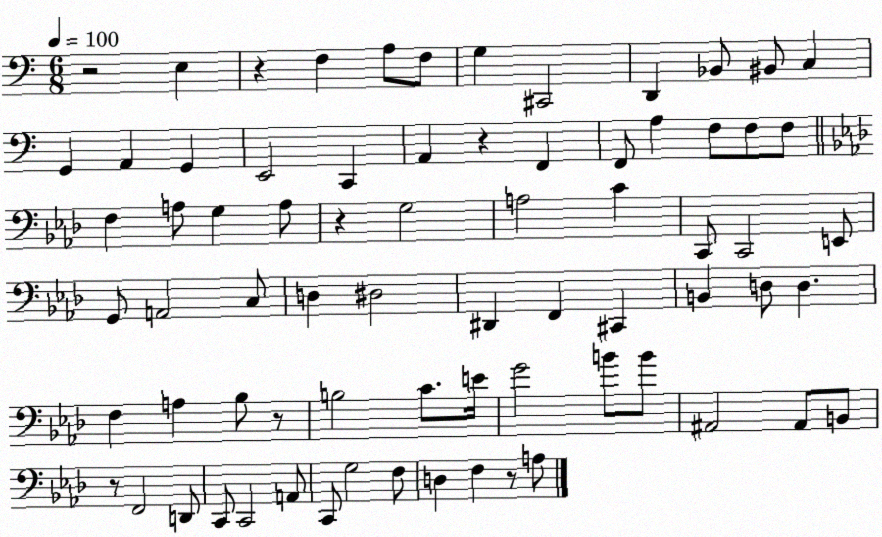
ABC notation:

X:1
T:
M:6/8
L:1/8
Q:1/4=100
K:C clef=bass
z4 E,2 | z2 F,2 A, F, | G,2 ^C,,4 | D,,2 _B,, ^B,, C,2 |
G,,2 A,,2 G,,2 | E,,4 C,,2 | A,,2 z2 F,,2 | F,, A,2 F, F, F, ||
K:Ab clef=bass
F,2 =A, G,2 =A, | z2 G,4 | =A,4 C2 | C,, C,,4 =E,, |
G,, =A,,4 C, | =D,2 ^D,4 | ^D,,2 F,,2 ^C,,2 | =B,,2 =D, =D,3 |
F,2 =A,2 B, z | =B,4 C3/2 =E/2 | G4 =B =B | ^A,,4 ^A,, =B,, |
z F,,4 =D,, | C,, C,,4 =A,, | C,, G,4 F, | =D,2 F,2 z =A, |]